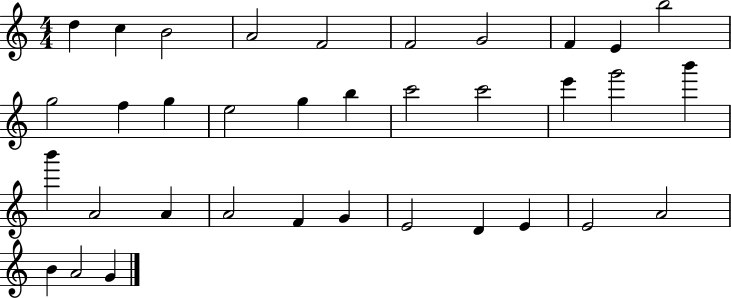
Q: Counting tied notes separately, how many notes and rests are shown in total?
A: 35